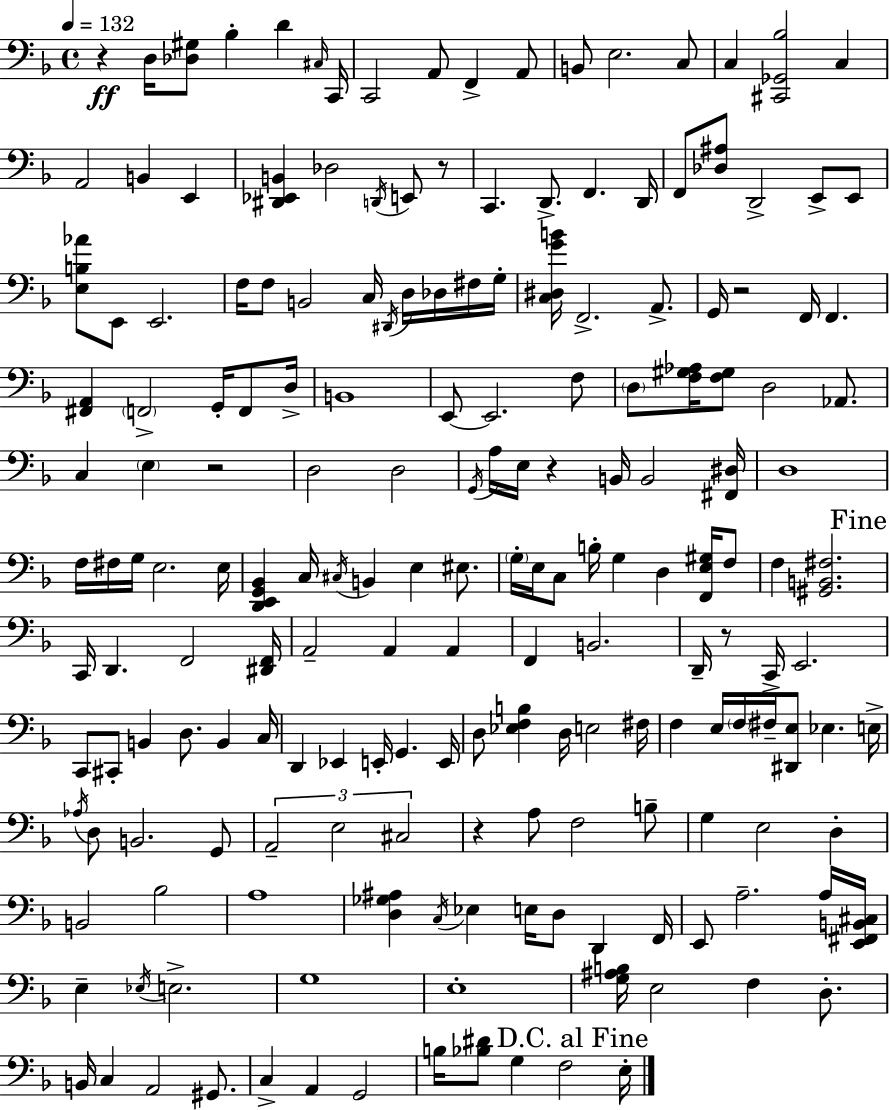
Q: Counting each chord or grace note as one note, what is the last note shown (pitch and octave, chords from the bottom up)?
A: E3